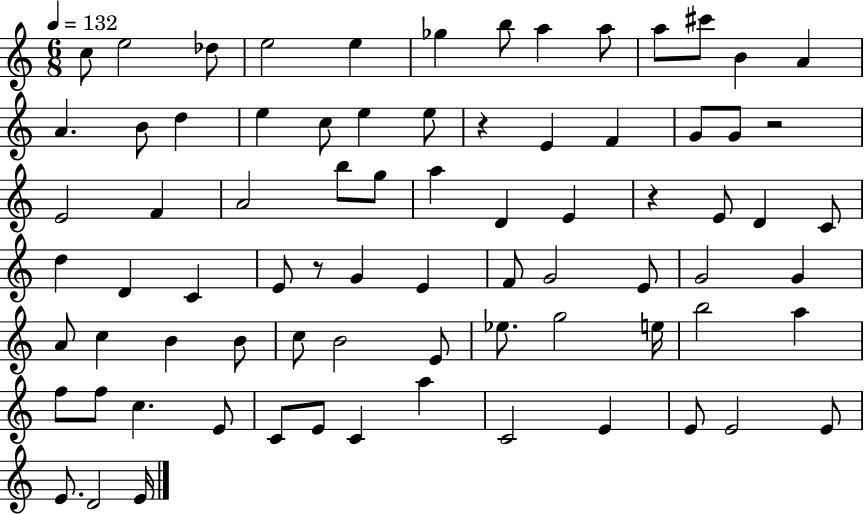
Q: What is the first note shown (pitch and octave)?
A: C5